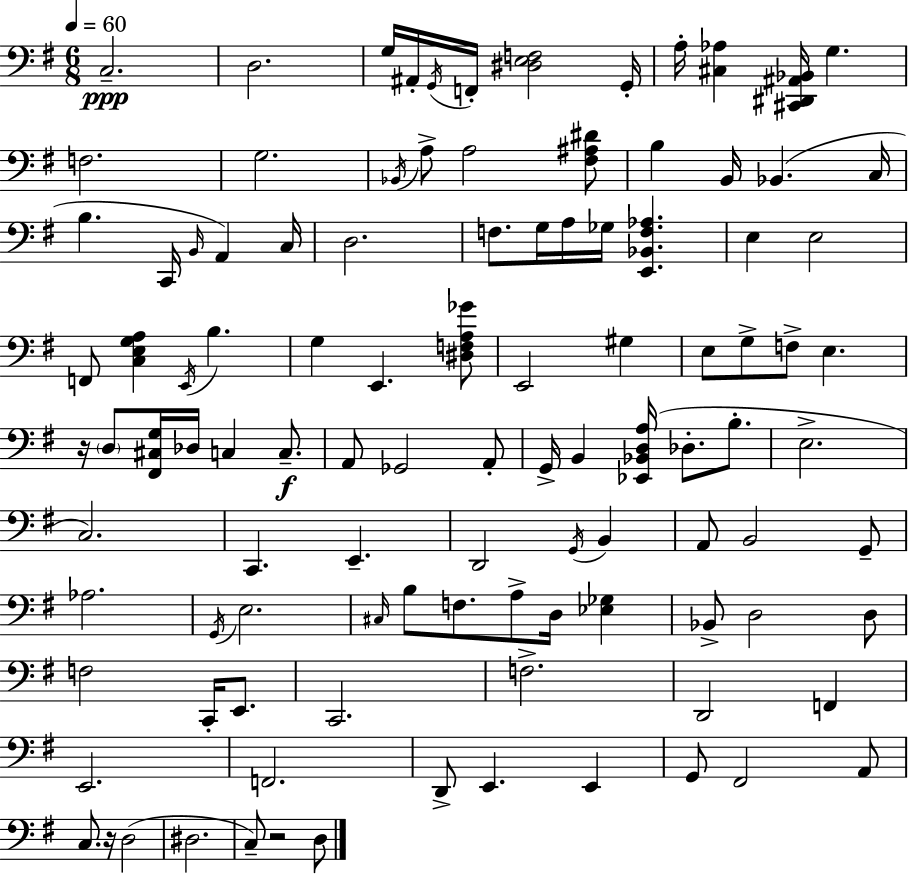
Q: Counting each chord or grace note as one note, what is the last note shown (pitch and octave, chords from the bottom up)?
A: D3